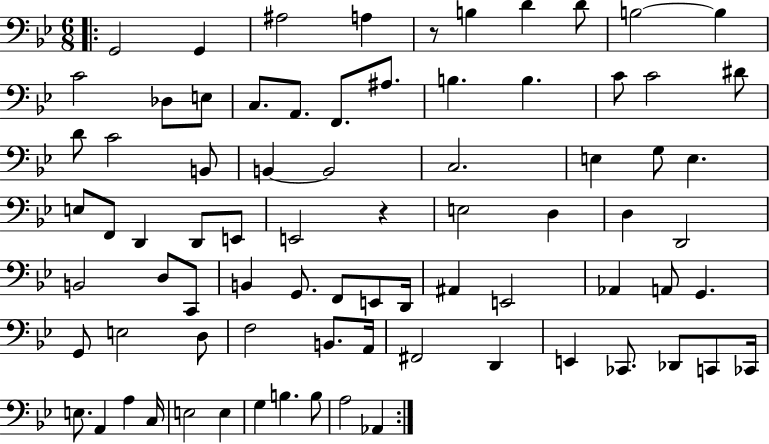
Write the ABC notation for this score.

X:1
T:
M:6/8
L:1/8
K:Bb clef=bass
|: G,,4 G,,2 | ^A,4 =A,2 | z =B,2 D2 D | =B,4- =B,2 |
C4 _D, =E, | C,3/2 A,,3/2 F,,3/2 ^A,3/2 | =B,3 =B,3 | C C4 ^D |
D C4 =B,, | =B,,2- =B,,4 | C,6 | =E,2 G, =E,3 |
=E, F,, D,,2 D,, =E,, | =E,,4 z2 | =E,4 D,2 | D,2 D,,4 |
=B,,4 D, C,, | =B,,2 G,,3/2 F,, =E,, D,,/2 | ^A,,2 =E,,4 | _A,,2 =A,, G,,3 |
G,, =E,4 D, | F,4 =B,,3/2 A,,/2 | ^F,,4 D,,2 | =E,,2 _C,,3/2 _D,, =C,, _C,,/2 |
=E,3/2 A,,2 A,2 C,/2 | =E,4 =E,2 | G,2 =B,3 =B, | A,4 _A,,2 :|